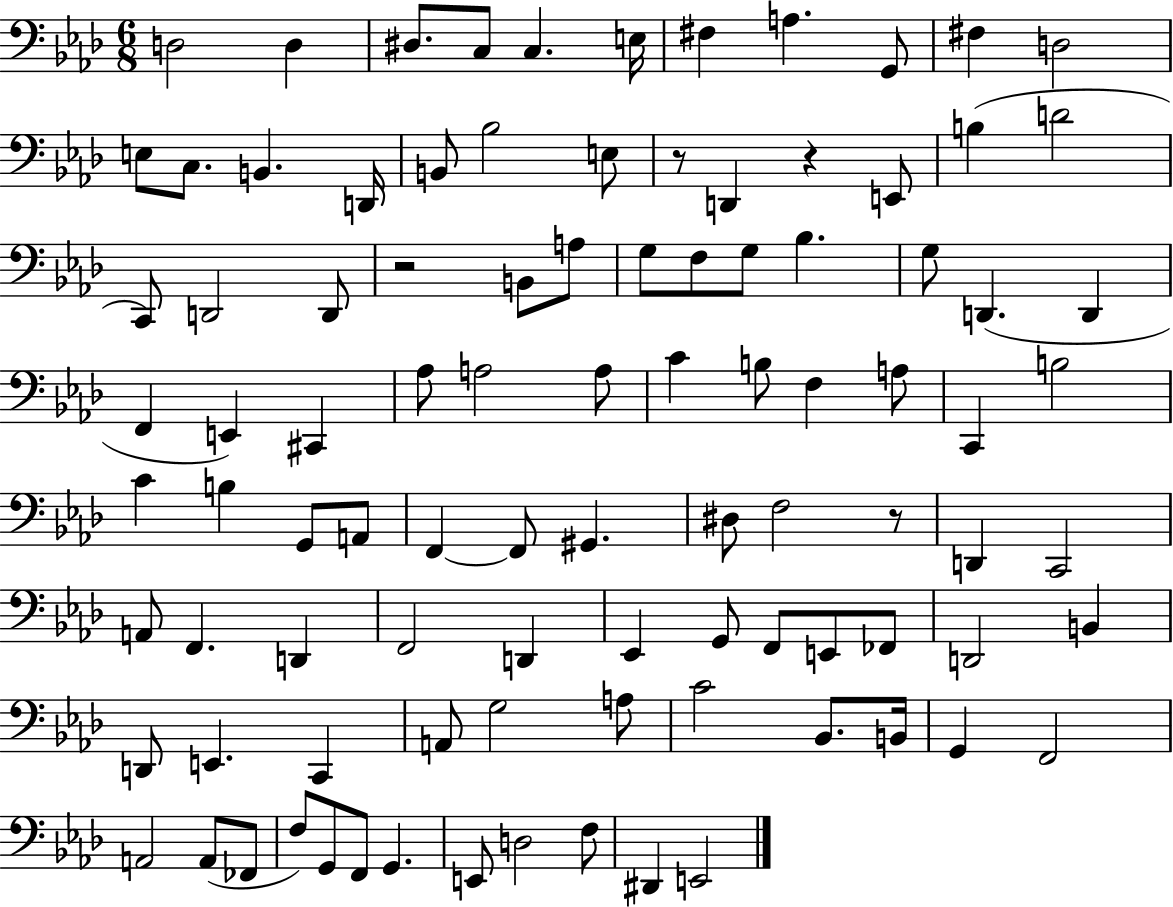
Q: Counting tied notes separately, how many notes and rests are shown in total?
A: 96